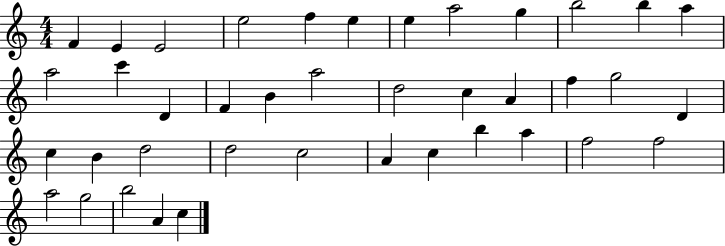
{
  \clef treble
  \numericTimeSignature
  \time 4/4
  \key c \major
  f'4 e'4 e'2 | e''2 f''4 e''4 | e''4 a''2 g''4 | b''2 b''4 a''4 | \break a''2 c'''4 d'4 | f'4 b'4 a''2 | d''2 c''4 a'4 | f''4 g''2 d'4 | \break c''4 b'4 d''2 | d''2 c''2 | a'4 c''4 b''4 a''4 | f''2 f''2 | \break a''2 g''2 | b''2 a'4 c''4 | \bar "|."
}